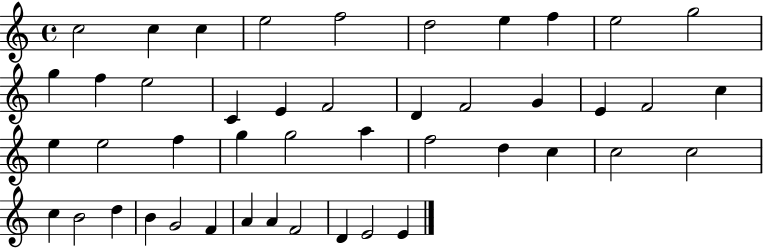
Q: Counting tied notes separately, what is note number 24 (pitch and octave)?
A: E5